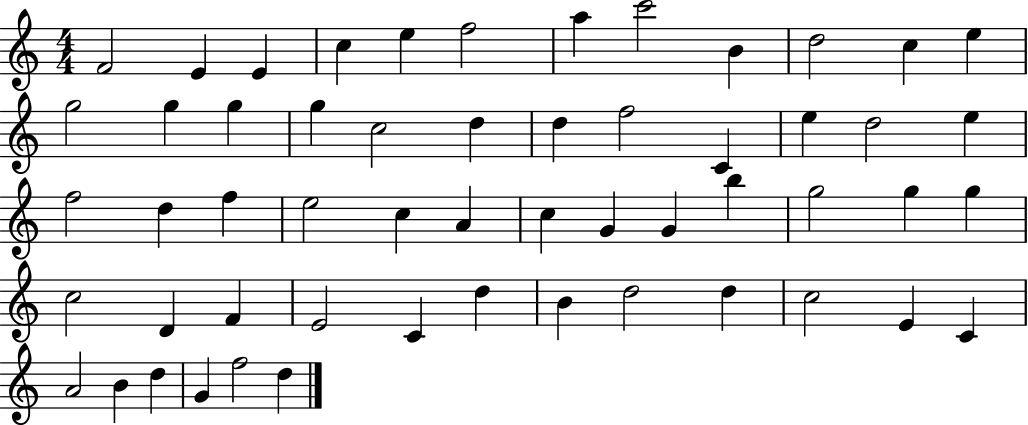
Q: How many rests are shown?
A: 0